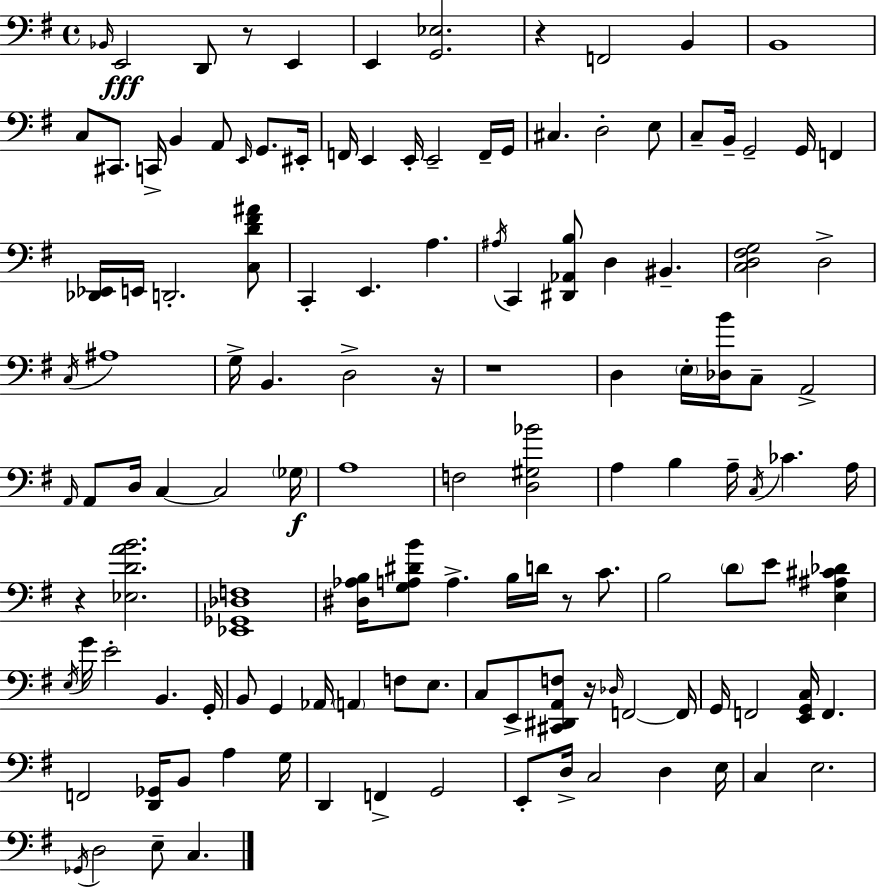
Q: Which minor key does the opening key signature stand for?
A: E minor